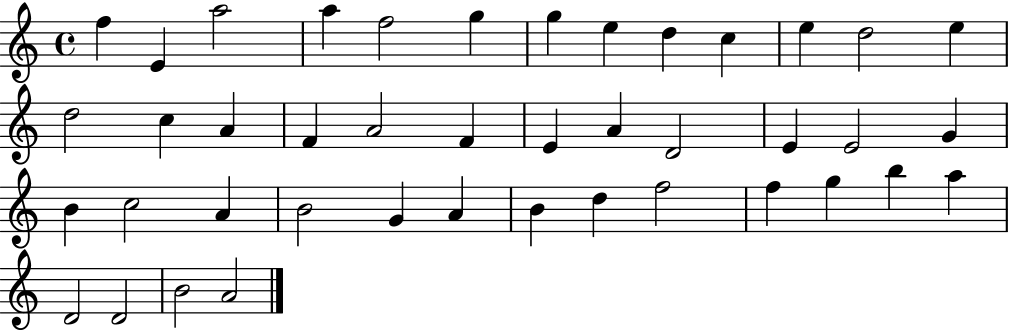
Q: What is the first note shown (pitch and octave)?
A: F5